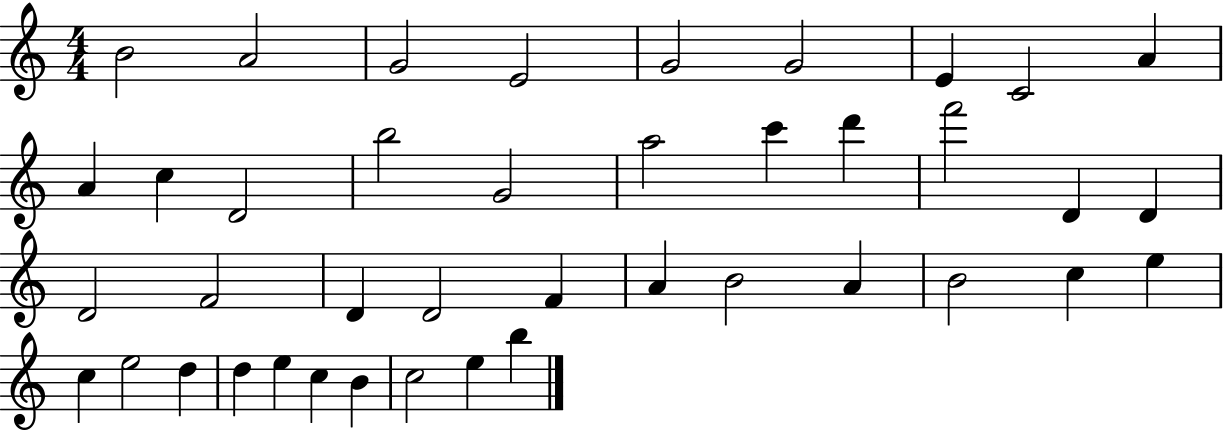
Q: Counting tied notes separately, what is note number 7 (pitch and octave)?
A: E4